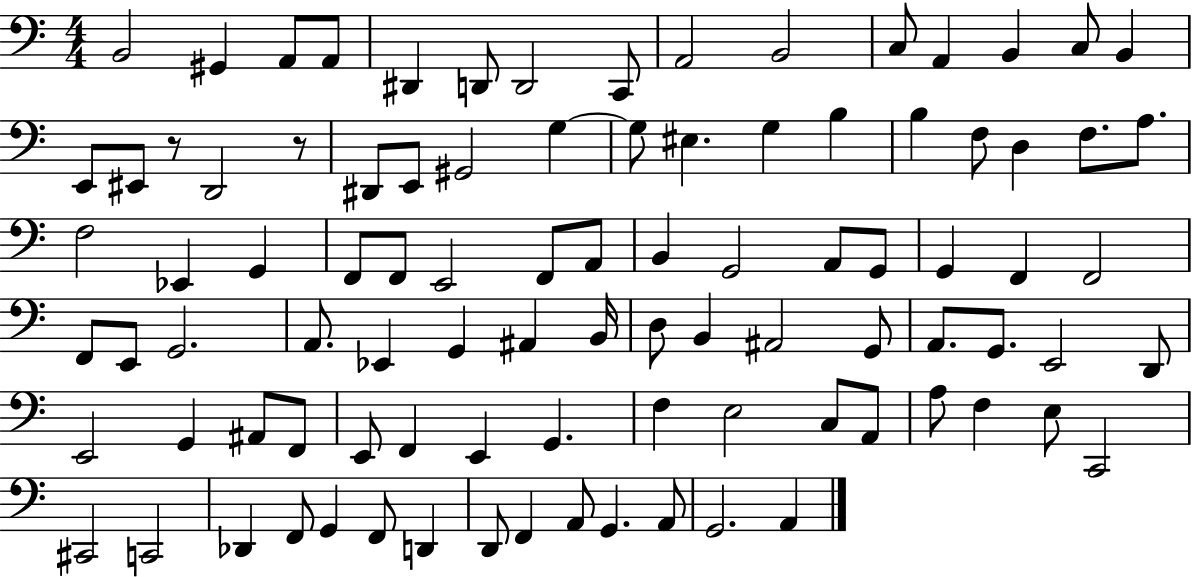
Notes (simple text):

B2/h G#2/q A2/e A2/e D#2/q D2/e D2/h C2/e A2/h B2/h C3/e A2/q B2/q C3/e B2/q E2/e E#2/e R/e D2/h R/e D#2/e E2/e G#2/h G3/q G3/e E#3/q. G3/q B3/q B3/q F3/e D3/q F3/e. A3/e. F3/h Eb2/q G2/q F2/e F2/e E2/h F2/e A2/e B2/q G2/h A2/e G2/e G2/q F2/q F2/h F2/e E2/e G2/h. A2/e. Eb2/q G2/q A#2/q B2/s D3/e B2/q A#2/h G2/e A2/e. G2/e. E2/h D2/e E2/h G2/q A#2/e F2/e E2/e F2/q E2/q G2/q. F3/q E3/h C3/e A2/e A3/e F3/q E3/e C2/h C#2/h C2/h Db2/q F2/e G2/q F2/e D2/q D2/e F2/q A2/e G2/q. A2/e G2/h. A2/q